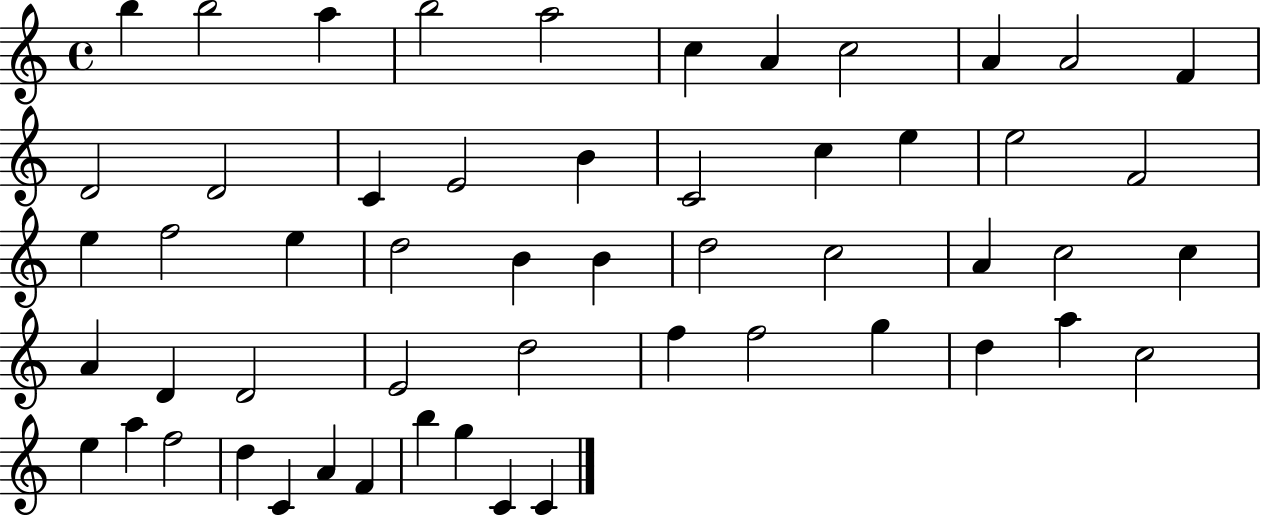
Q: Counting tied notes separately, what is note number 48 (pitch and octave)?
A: C4